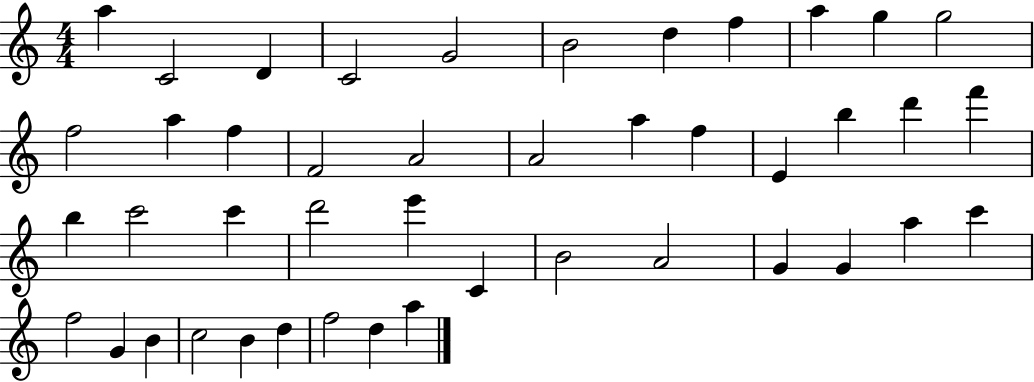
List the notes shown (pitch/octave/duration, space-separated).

A5/q C4/h D4/q C4/h G4/h B4/h D5/q F5/q A5/q G5/q G5/h F5/h A5/q F5/q F4/h A4/h A4/h A5/q F5/q E4/q B5/q D6/q F6/q B5/q C6/h C6/q D6/h E6/q C4/q B4/h A4/h G4/q G4/q A5/q C6/q F5/h G4/q B4/q C5/h B4/q D5/q F5/h D5/q A5/q